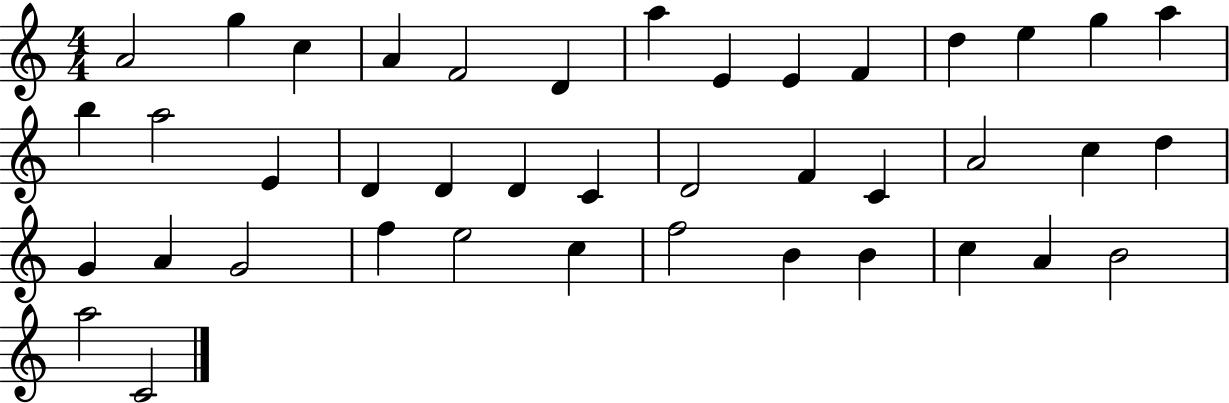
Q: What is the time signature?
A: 4/4